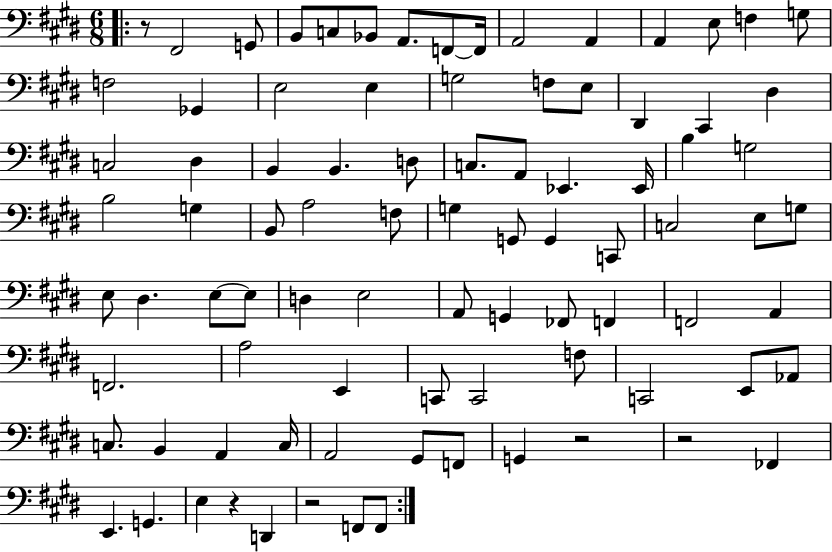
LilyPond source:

{
  \clef bass
  \numericTimeSignature
  \time 6/8
  \key e \major
  \repeat volta 2 { \bar ".|:" r8 fis,2 g,8 | b,8 c8 bes,8 a,8. f,8~ f,16 | a,2 a,4 | a,4 e8 f4 g8 | \break f2 ges,4 | e2 e4 | g2 f8 e8 | dis,4 cis,4 dis4 | \break c2 dis4 | b,4 b,4. d8 | c8. a,8 ees,4. ees,16 | b4 g2 | \break b2 g4 | b,8 a2 f8 | g4 g,8 g,4 c,8 | c2 e8 g8 | \break e8 dis4. e8~ e8 | d4 e2 | a,8 g,4 fes,8 f,4 | f,2 a,4 | \break f,2. | a2 e,4 | c,8 c,2 f8 | c,2 e,8 aes,8 | \break c8. b,4 a,4 c16 | a,2 gis,8 f,8 | g,4 r2 | r2 fes,4 | \break e,4. g,4. | e4 r4 d,4 | r2 f,8 f,8 | }
}